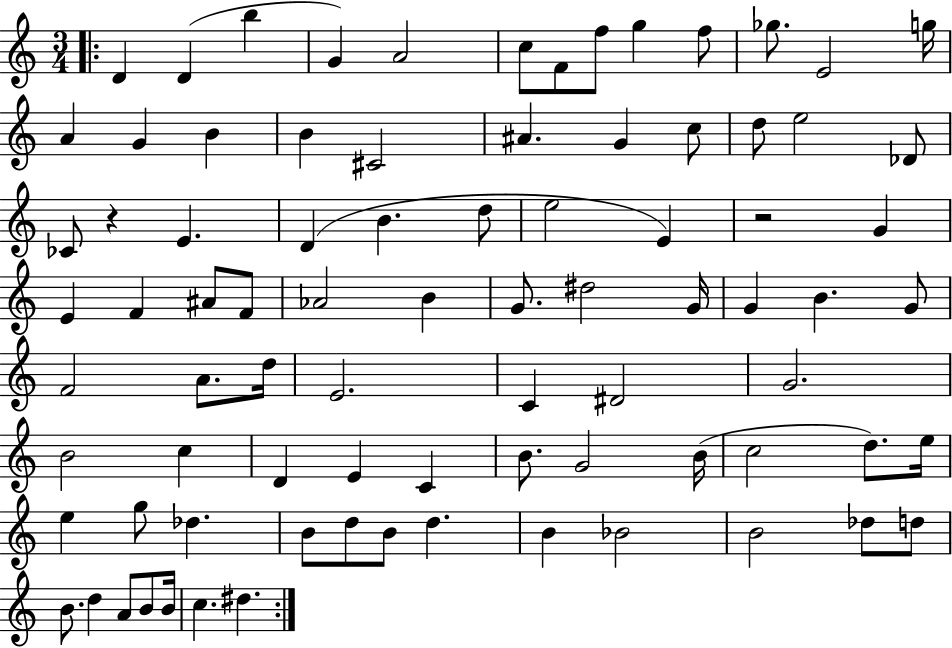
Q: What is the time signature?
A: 3/4